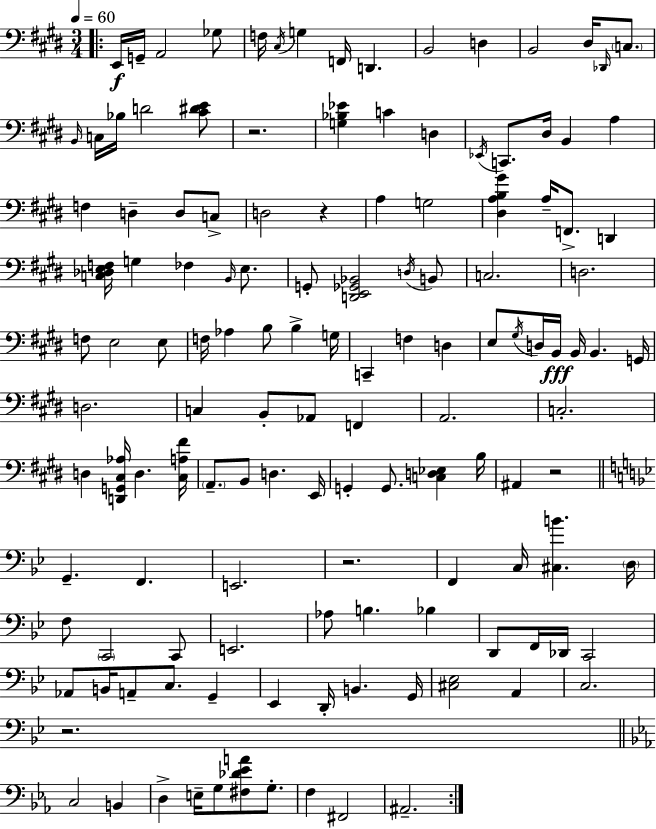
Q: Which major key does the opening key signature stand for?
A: E major